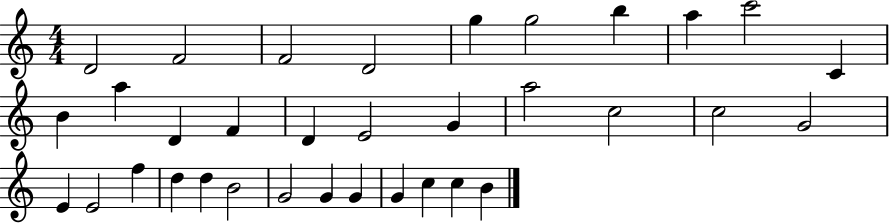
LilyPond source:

{
  \clef treble
  \numericTimeSignature
  \time 4/4
  \key c \major
  d'2 f'2 | f'2 d'2 | g''4 g''2 b''4 | a''4 c'''2 c'4 | \break b'4 a''4 d'4 f'4 | d'4 e'2 g'4 | a''2 c''2 | c''2 g'2 | \break e'4 e'2 f''4 | d''4 d''4 b'2 | g'2 g'4 g'4 | g'4 c''4 c''4 b'4 | \break \bar "|."
}